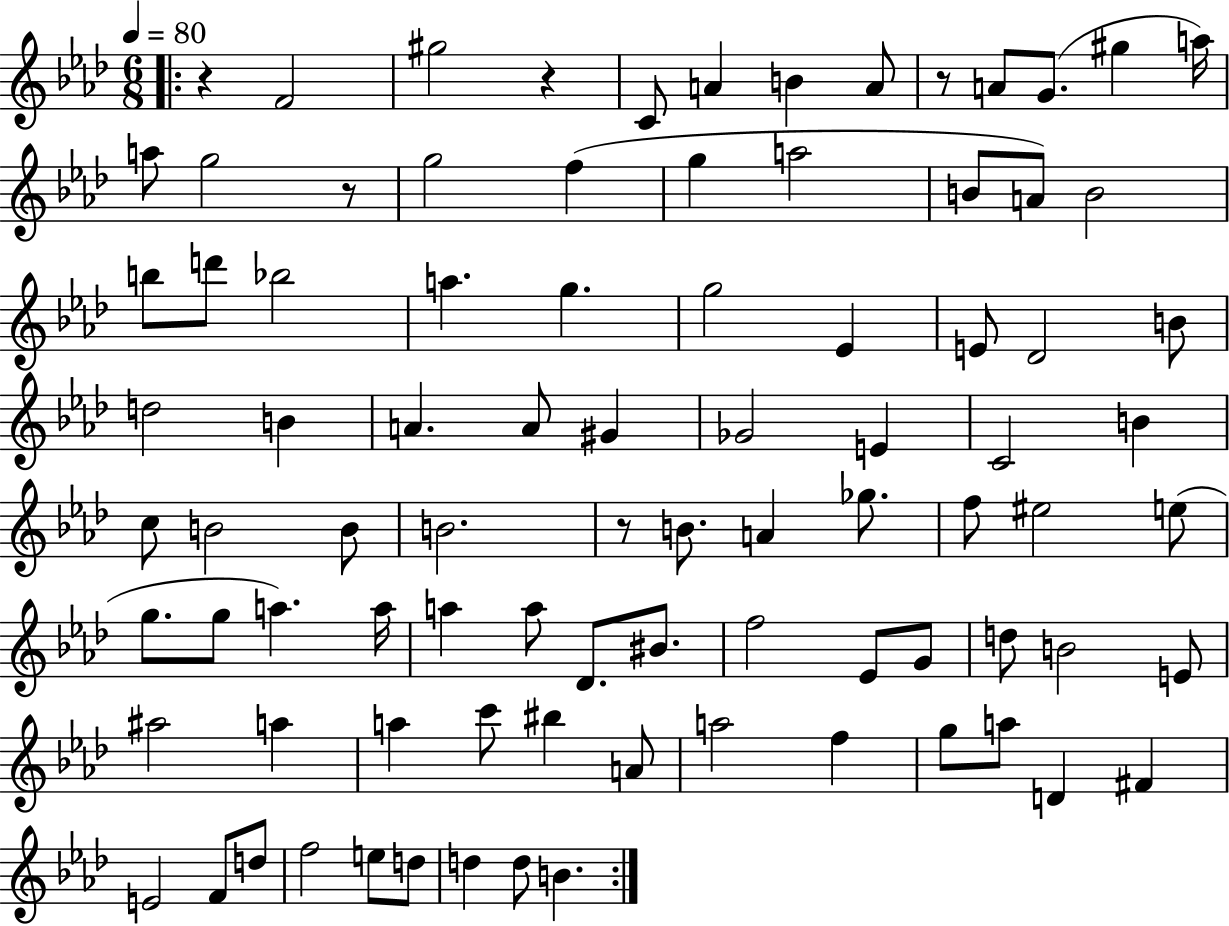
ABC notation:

X:1
T:
M:6/8
L:1/8
Q:1/4=80
K:Ab
|: z2 F4 | ^g4 z2 | C =A2 =B2 =A | z =A (G3/2 ^g2 =a/2) |
=a g4 z | g4 (f2 | g2 =a4 | =B =A) =B4 |
=b =d' _b4 | =a3 g3 | g4 E2 | =E D4 =B |
=d4 =B2 | =A3 =A ^G2 | _G4 =E2 | C4 =B2 |
c =B4 =B | =B6 | z =B3/2 =A2 _g3/2 | f ^e4 (=e |
g3/2 g =a3) =a/2 | =a2 =a D3/2 ^B3/2 | f4 E G | =d =B4 =E |
^a4 =a2 | =a2 c' ^b2 =A | =a4 f2 | g =a =D2 ^F2 |
=E4 F =d | f4 =e =d | =d2 =d =B3 :|